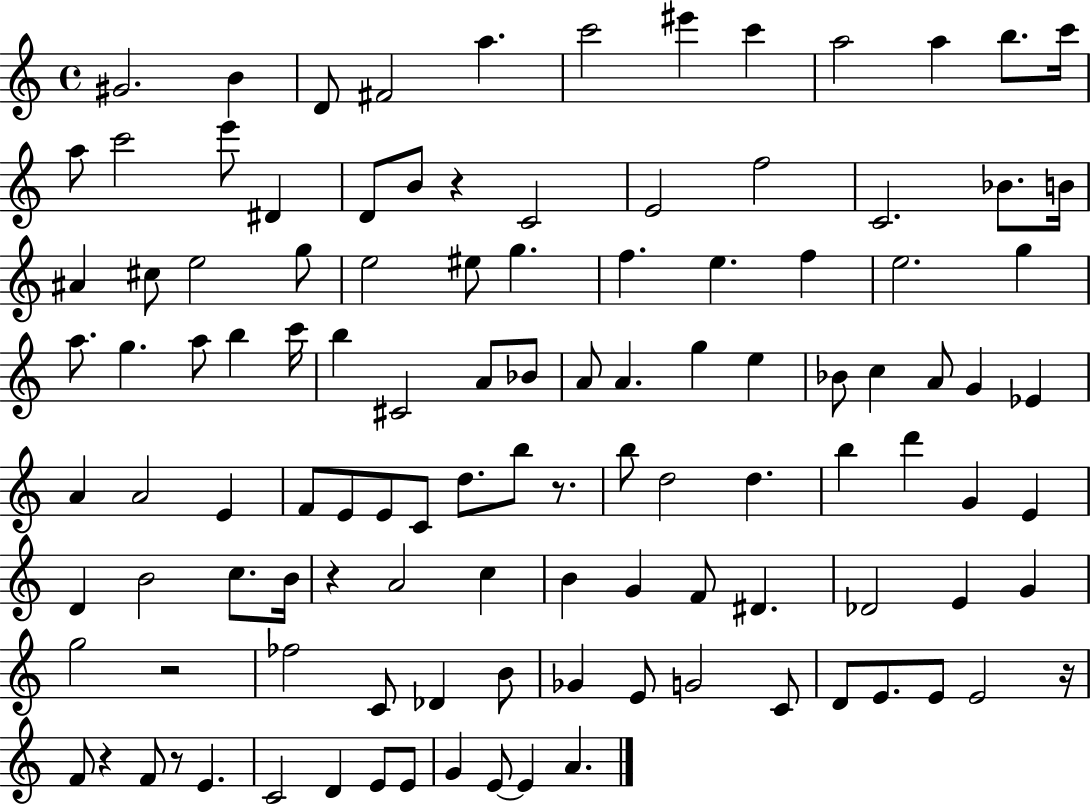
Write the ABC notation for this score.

X:1
T:
M:C
L:1/8
K:C
^G6 B2 | D ^F4 a3 | c'4 ^e'2 c'2 | a4 a2 b3/2 c'/2 |
a c'4 e' ^D2 | D B z2 C4 | E4 f4 | C6 _B3/2 =B/2 |
^A2 ^c e4 g | e4 ^e g3 | f3 e3 f2 | e6 g2 |
a3/2 g3 a b2 c'/2 | b2 ^C4 A _B | A A3 g2 e2 | _B c2 A G2 _E2 |
A2 A4 E2 | F E E C d3/2 b z3/2 | b d4 d3 | b2 d'2 G2 E2 |
D2 B4 c3/2 B/2 | z2 A4 c2 | B2 G2 F ^D3 | _D4 E2 G2 |
g4 z4 | _f4 C _D2 B | _G2 E =G4 C | D E3/2 E E4 z/2 |
F z2 F z E3 | C4 D2 E E | G2 E- E2 A3 |]